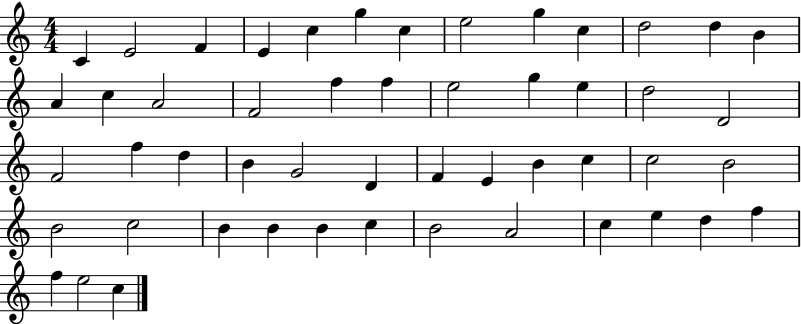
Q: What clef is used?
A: treble